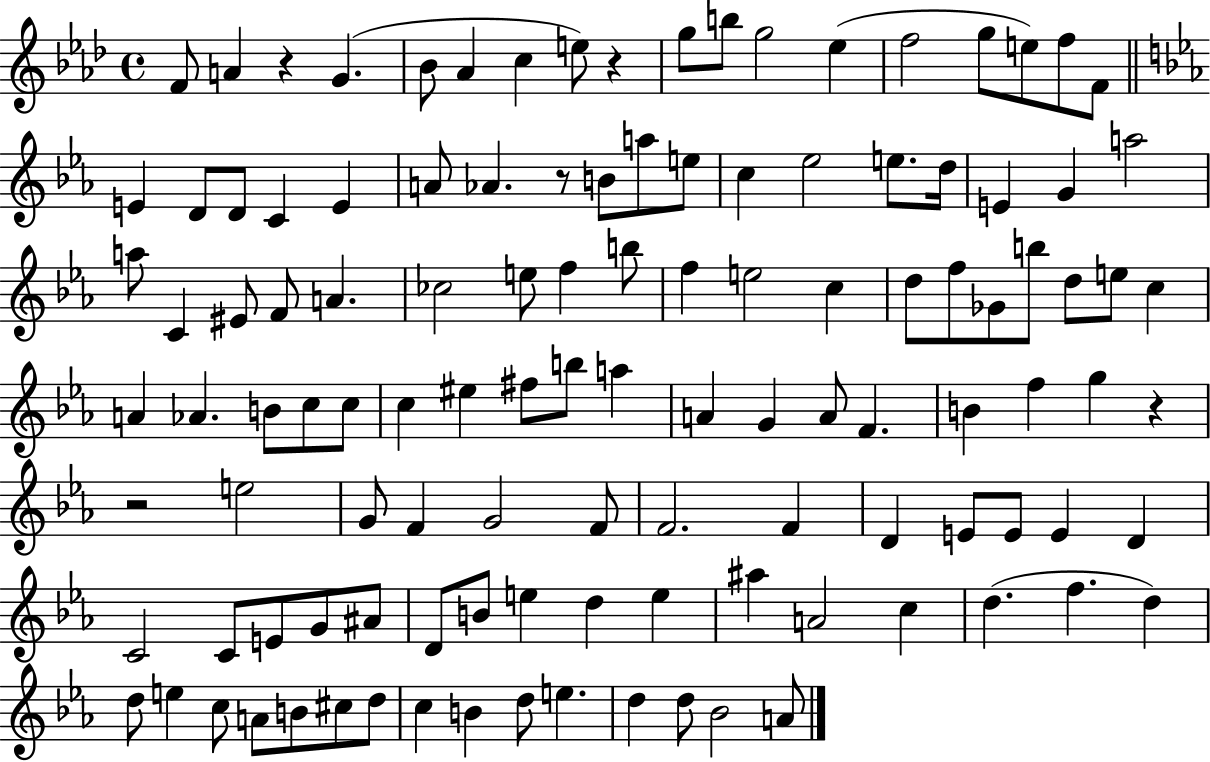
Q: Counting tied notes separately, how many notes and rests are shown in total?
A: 117